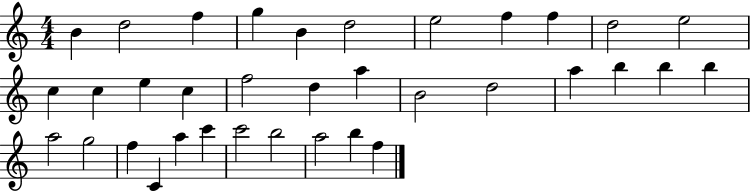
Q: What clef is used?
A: treble